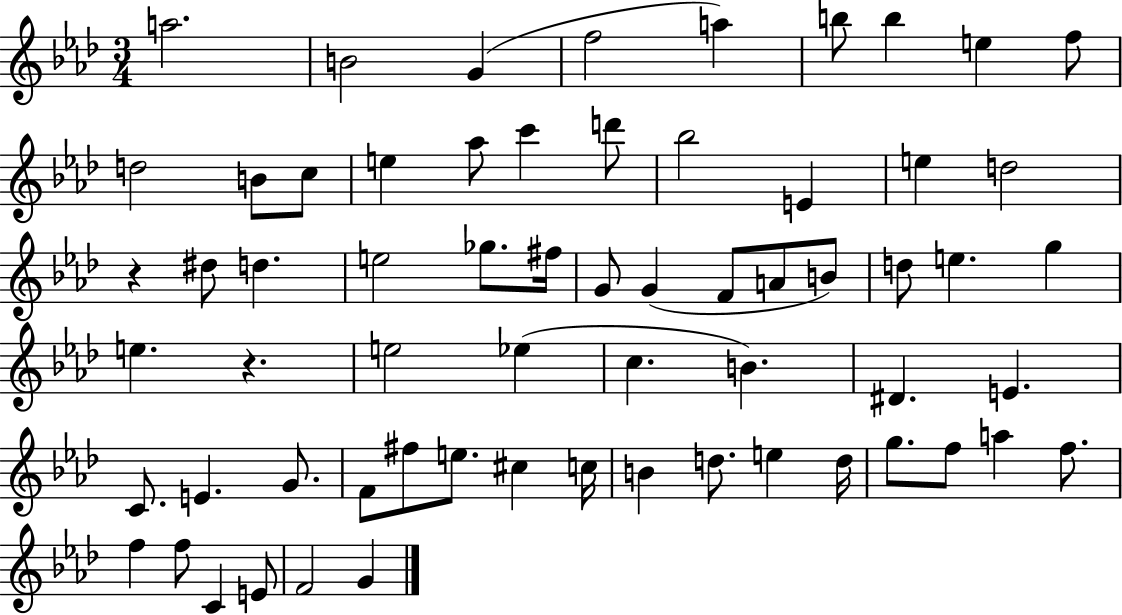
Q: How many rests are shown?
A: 2